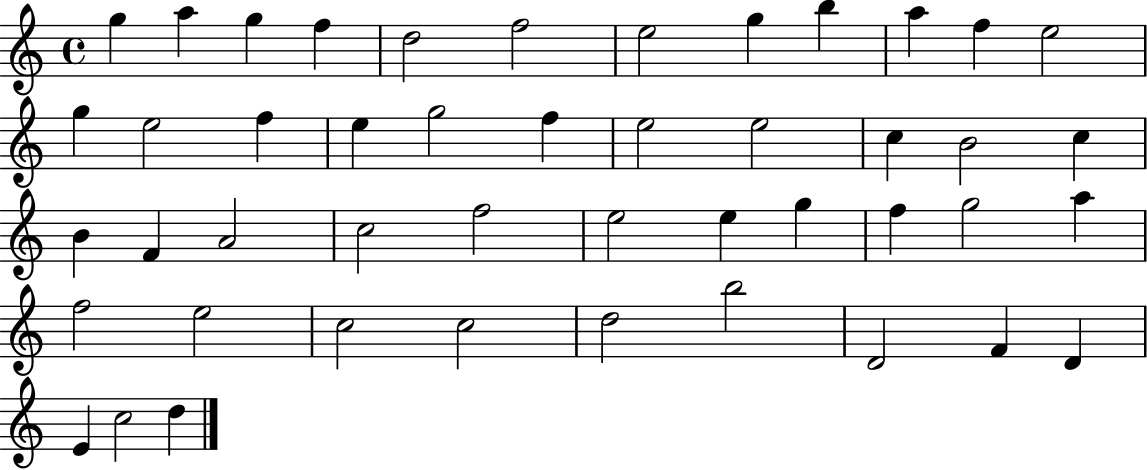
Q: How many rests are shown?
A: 0